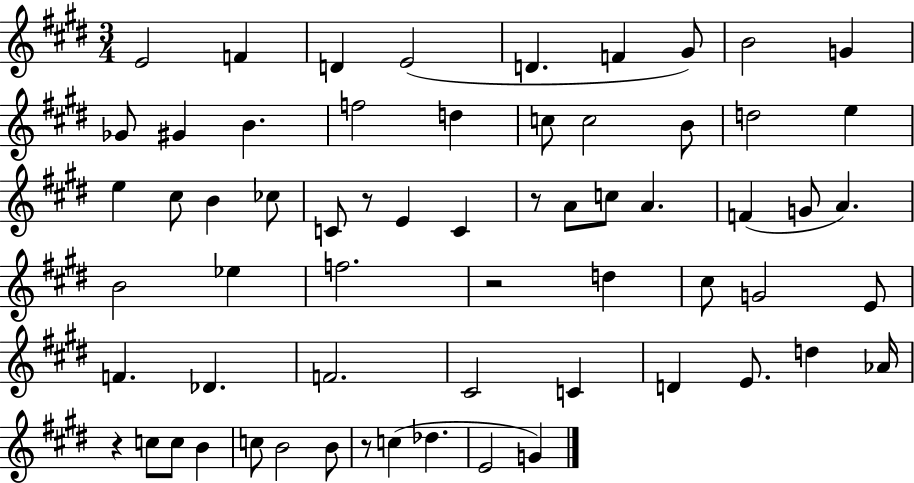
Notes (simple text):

E4/h F4/q D4/q E4/h D4/q. F4/q G#4/e B4/h G4/q Gb4/e G#4/q B4/q. F5/h D5/q C5/e C5/h B4/e D5/h E5/q E5/q C#5/e B4/q Cb5/e C4/e R/e E4/q C4/q R/e A4/e C5/e A4/q. F4/q G4/e A4/q. B4/h Eb5/q F5/h. R/h D5/q C#5/e G4/h E4/e F4/q. Db4/q. F4/h. C#4/h C4/q D4/q E4/e. D5/q Ab4/s R/q C5/e C5/e B4/q C5/e B4/h B4/e R/e C5/q Db5/q. E4/h G4/q